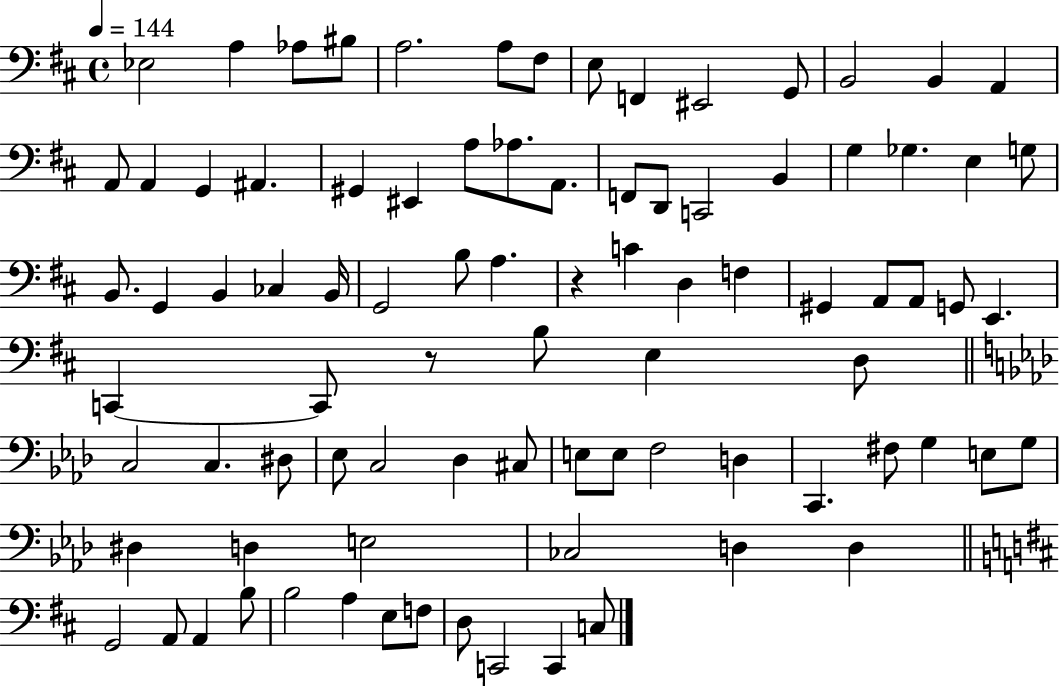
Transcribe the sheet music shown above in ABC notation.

X:1
T:
M:C
L:1/8
Q:1/4=144
K:D clef=bass
_E,4 A,2 _A, ^B, | A,6 A, F, | E, =F,,2 ^E,,4 G,, | B,,4 B,,2 A,,2 |
A,, A,,2 G,,2 ^A,,3 | ^G,,2 ^E,,2 A, _A,3/2 =A,,3/2 | =F,, D,, =C,,4 B,,2 | G,2 _G,3 E,2 =G, |
B,,3/2 G,,2 B,,2 _C,2 B,,/2 | G,,4 B, A,3 | z2 =C2 D,2 =F,2 | ^G,,2 A,, A,, =G,, E,,3 |
=C,,2- =C,, z B, E,2 D, ||
K:Fm clef=bass
C,4 C,3 ^D, | E, C,4 D,2 ^C, | =E, =E, F,4 =D,2 | C,,3 ^F, G,2 =E, G, |
^D,2 =D,2 =E,4 | _C,4 =D,2 =D,2 ||
K:D clef=bass
G,,4 A,, A,,2 B, | B,4 A,2 E, =F, | D, =C,,4 =C,,2 =C, |]